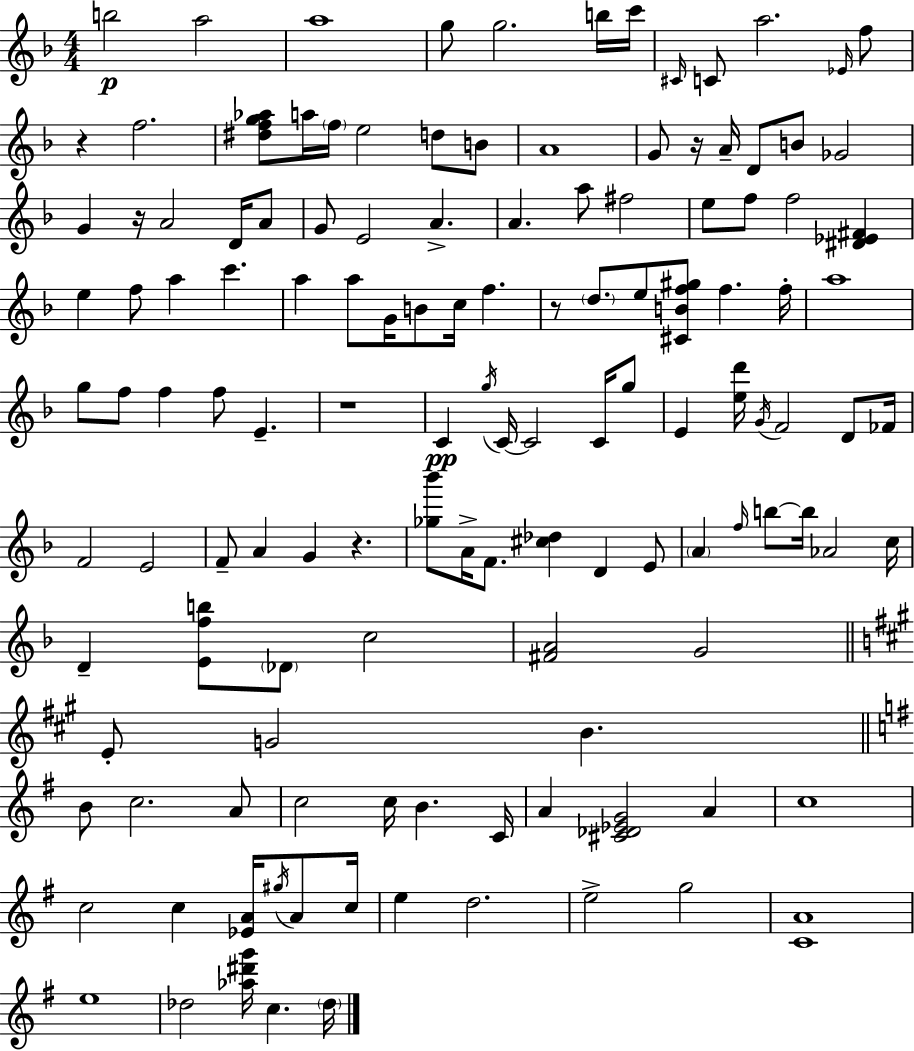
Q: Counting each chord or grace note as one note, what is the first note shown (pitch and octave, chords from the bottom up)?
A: B5